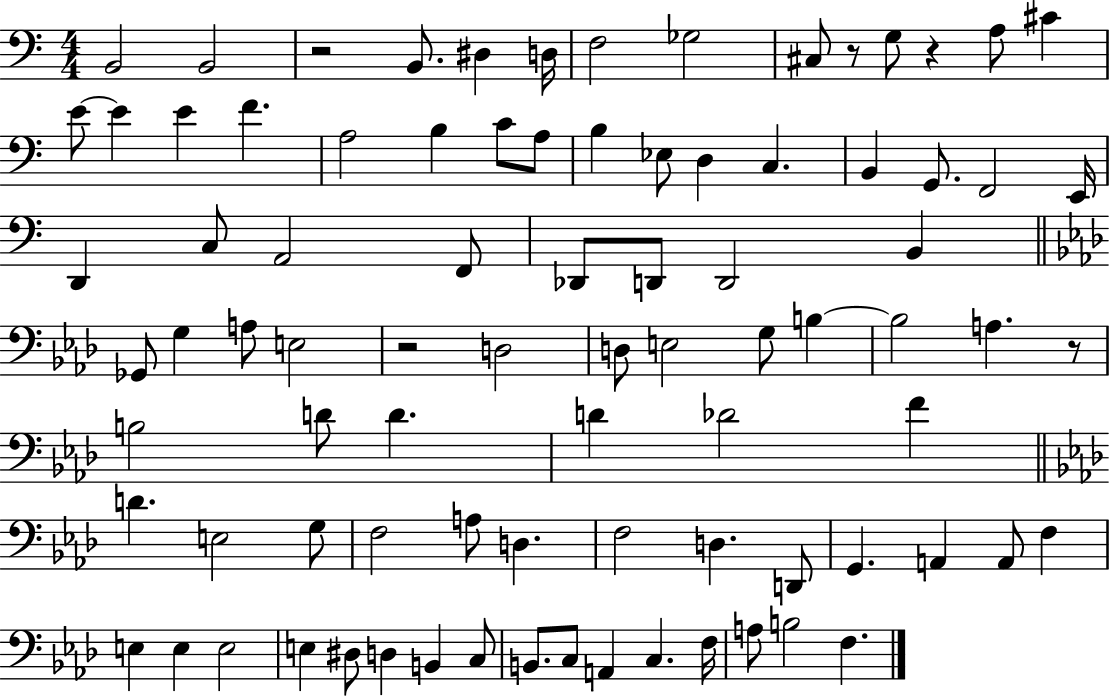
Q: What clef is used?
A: bass